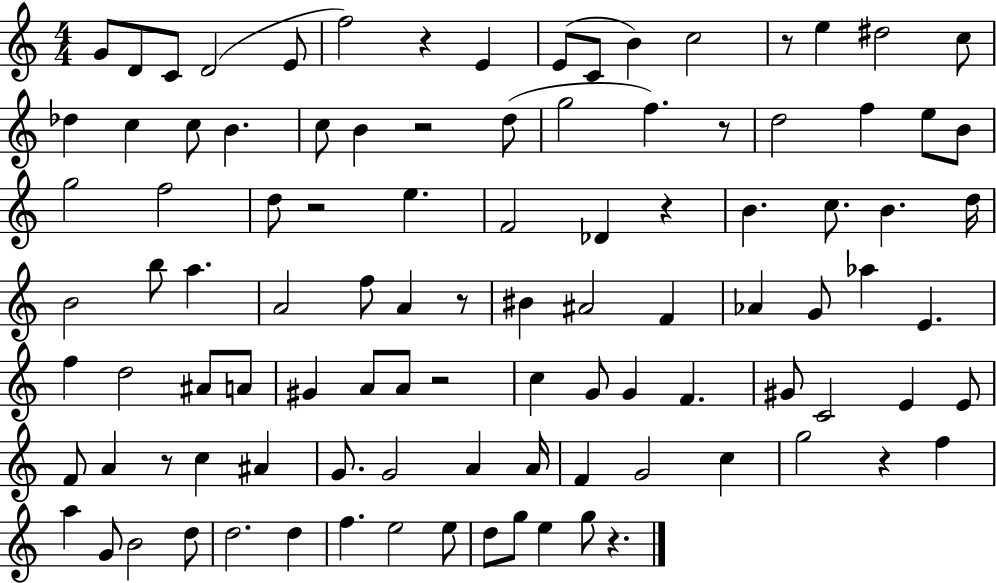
G4/e D4/e C4/e D4/h E4/e F5/h R/q E4/q E4/e C4/e B4/q C5/h R/e E5/q D#5/h C5/e Db5/q C5/q C5/e B4/q. C5/e B4/q R/h D5/e G5/h F5/q. R/e D5/h F5/q E5/e B4/e G5/h F5/h D5/e R/h E5/q. F4/h Db4/q R/q B4/q. C5/e. B4/q. D5/s B4/h B5/e A5/q. A4/h F5/e A4/q R/e B#4/q A#4/h F4/q Ab4/q G4/e Ab5/q E4/q. F5/q D5/h A#4/e A4/e G#4/q A4/e A4/e R/h C5/q G4/e G4/q F4/q. G#4/e C4/h E4/q E4/e F4/e A4/q R/e C5/q A#4/q G4/e. G4/h A4/q A4/s F4/q G4/h C5/q G5/h R/q F5/q A5/q G4/e B4/h D5/e D5/h. D5/q F5/q. E5/h E5/e D5/e G5/e E5/q G5/e R/q.